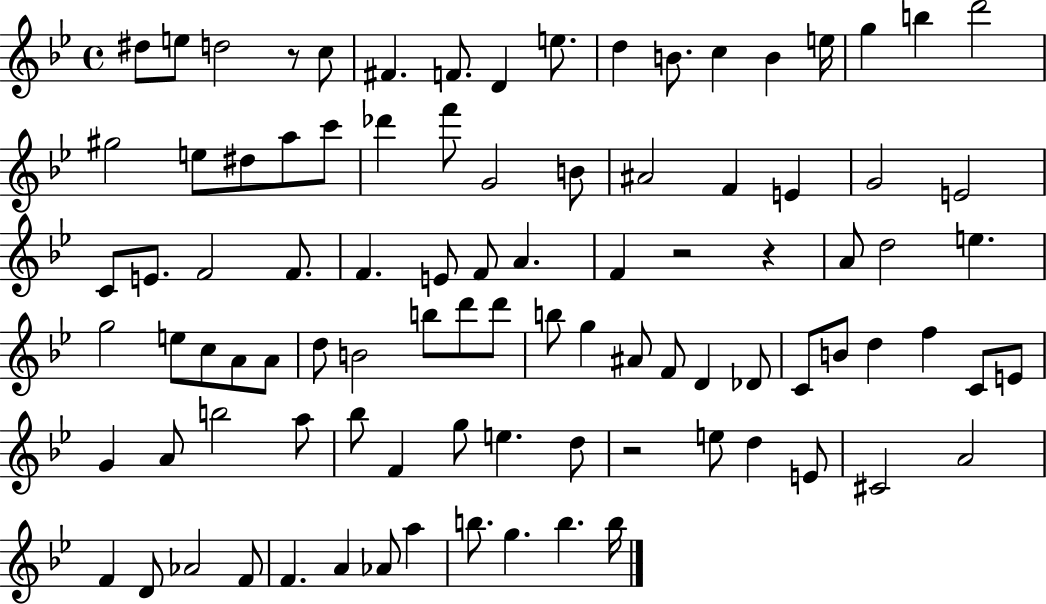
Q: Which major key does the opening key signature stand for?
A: Bb major